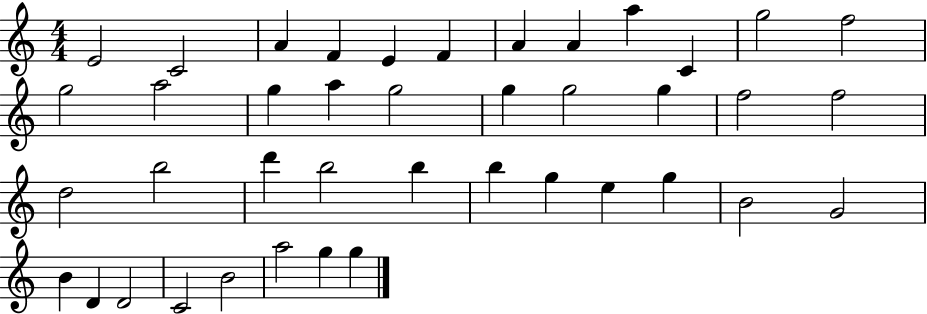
E4/h C4/h A4/q F4/q E4/q F4/q A4/q A4/q A5/q C4/q G5/h F5/h G5/h A5/h G5/q A5/q G5/h G5/q G5/h G5/q F5/h F5/h D5/h B5/h D6/q B5/h B5/q B5/q G5/q E5/q G5/q B4/h G4/h B4/q D4/q D4/h C4/h B4/h A5/h G5/q G5/q